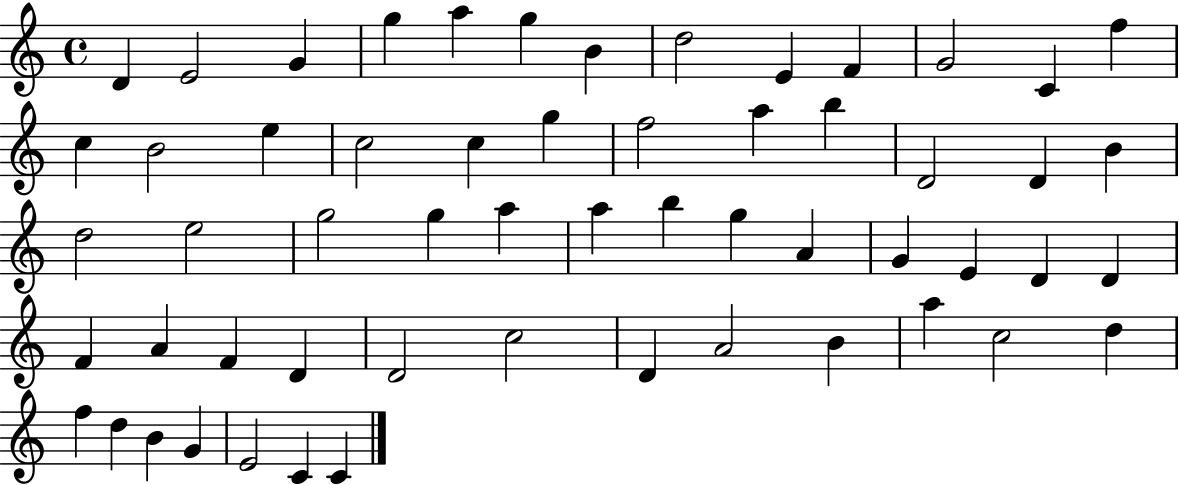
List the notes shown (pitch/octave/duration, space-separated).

D4/q E4/h G4/q G5/q A5/q G5/q B4/q D5/h E4/q F4/q G4/h C4/q F5/q C5/q B4/h E5/q C5/h C5/q G5/q F5/h A5/q B5/q D4/h D4/q B4/q D5/h E5/h G5/h G5/q A5/q A5/q B5/q G5/q A4/q G4/q E4/q D4/q D4/q F4/q A4/q F4/q D4/q D4/h C5/h D4/q A4/h B4/q A5/q C5/h D5/q F5/q D5/q B4/q G4/q E4/h C4/q C4/q